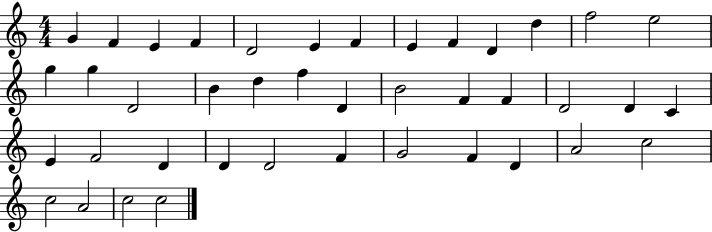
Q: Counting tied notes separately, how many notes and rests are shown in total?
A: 41